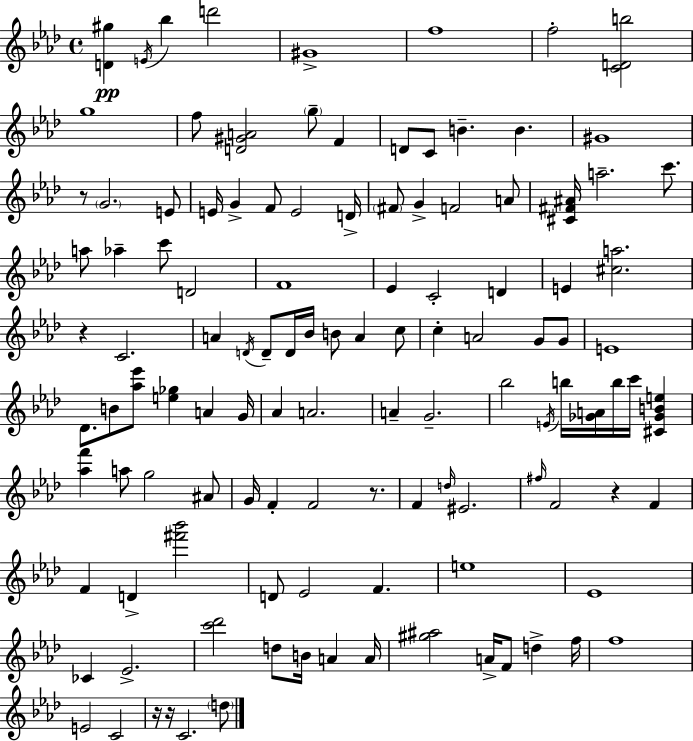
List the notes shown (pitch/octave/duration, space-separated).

[D4,G#5]/q {E4/s} Bb5/q D6/h G#4/w F5/w F5/h [C4,D4,B5]/h G5/w F5/e [D4,G#4,A4]/h G5/e F4/q D4/e C4/e B4/q. B4/q. G#4/w R/e G4/h. E4/e E4/s G4/q F4/e E4/h D4/s F#4/e G4/q F4/h A4/e [C#4,F#4,A#4]/s A5/h. C6/e. A5/e Ab5/q C6/e D4/h F4/w Eb4/q C4/h D4/q E4/q [C#5,A5]/h. R/q C4/h. A4/q {D4/s} D4/e D4/s Bb4/s B4/e A4/q C5/e C5/q A4/h G4/e G4/e E4/w Db4/e. B4/e [Ab5,Eb6]/e [E5,Gb5]/q A4/q G4/s Ab4/q A4/h. A4/q G4/h. Bb5/h {E4/s} B5/s [Gb4,A4]/s B5/s C6/s [C#4,Gb4,B4,E5]/q [Ab5,F6]/q A5/e G5/h A#4/e G4/s F4/q F4/h R/e. F4/q {D5/s} E#4/h. {F#5/s} F4/h R/q F4/q F4/q D4/q [F#6,Bb6]/h D4/e Eb4/h F4/q. E5/w Eb4/w Cb4/q Eb4/h. [C6,Db6]/h D5/e B4/s A4/q A4/s [G#5,A#5]/h A4/s F4/e D5/q F5/s F5/w E4/h C4/h R/s R/s C4/h. D5/e